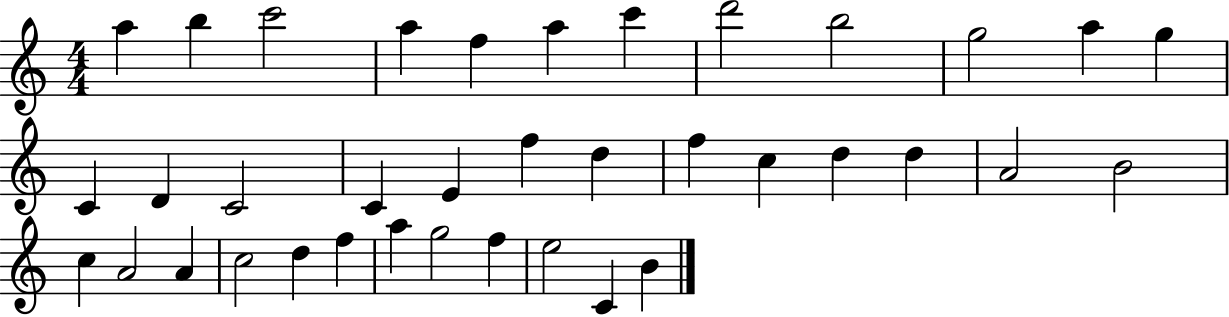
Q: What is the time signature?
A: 4/4